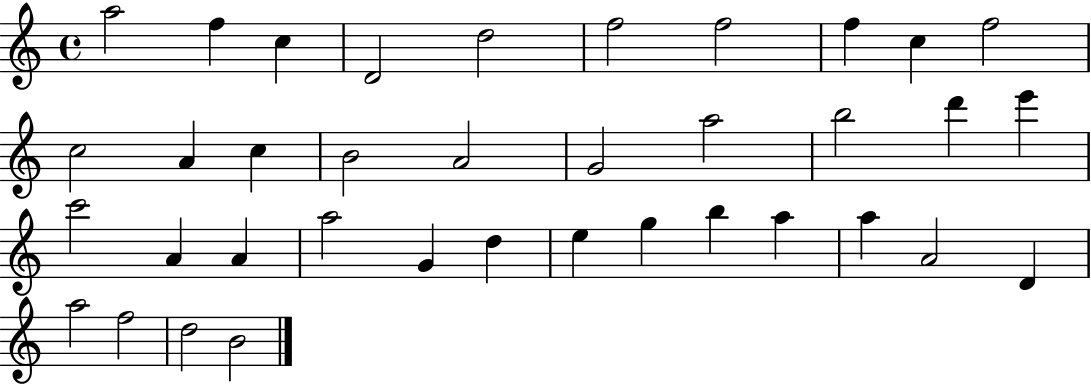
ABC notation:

X:1
T:
M:C
L:1/8
K:C
a4 f2 c2 | D4 d4 | f4 f4 | f2 c2 f4 |
c4 A2 c2 | B4 A4 | G4 a4 | b4 d'2 e'2 |
c'4 A2 A2 | a4 G2 d2 | e2 g2 b2 a2 | a2 A4 D2 |
a4 f4 | d4 B4 |]